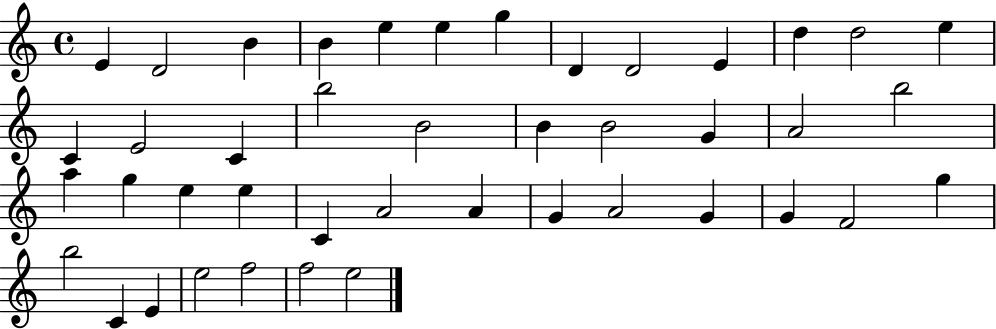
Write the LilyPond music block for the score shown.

{
  \clef treble
  \time 4/4
  \defaultTimeSignature
  \key c \major
  e'4 d'2 b'4 | b'4 e''4 e''4 g''4 | d'4 d'2 e'4 | d''4 d''2 e''4 | \break c'4 e'2 c'4 | b''2 b'2 | b'4 b'2 g'4 | a'2 b''2 | \break a''4 g''4 e''4 e''4 | c'4 a'2 a'4 | g'4 a'2 g'4 | g'4 f'2 g''4 | \break b''2 c'4 e'4 | e''2 f''2 | f''2 e''2 | \bar "|."
}